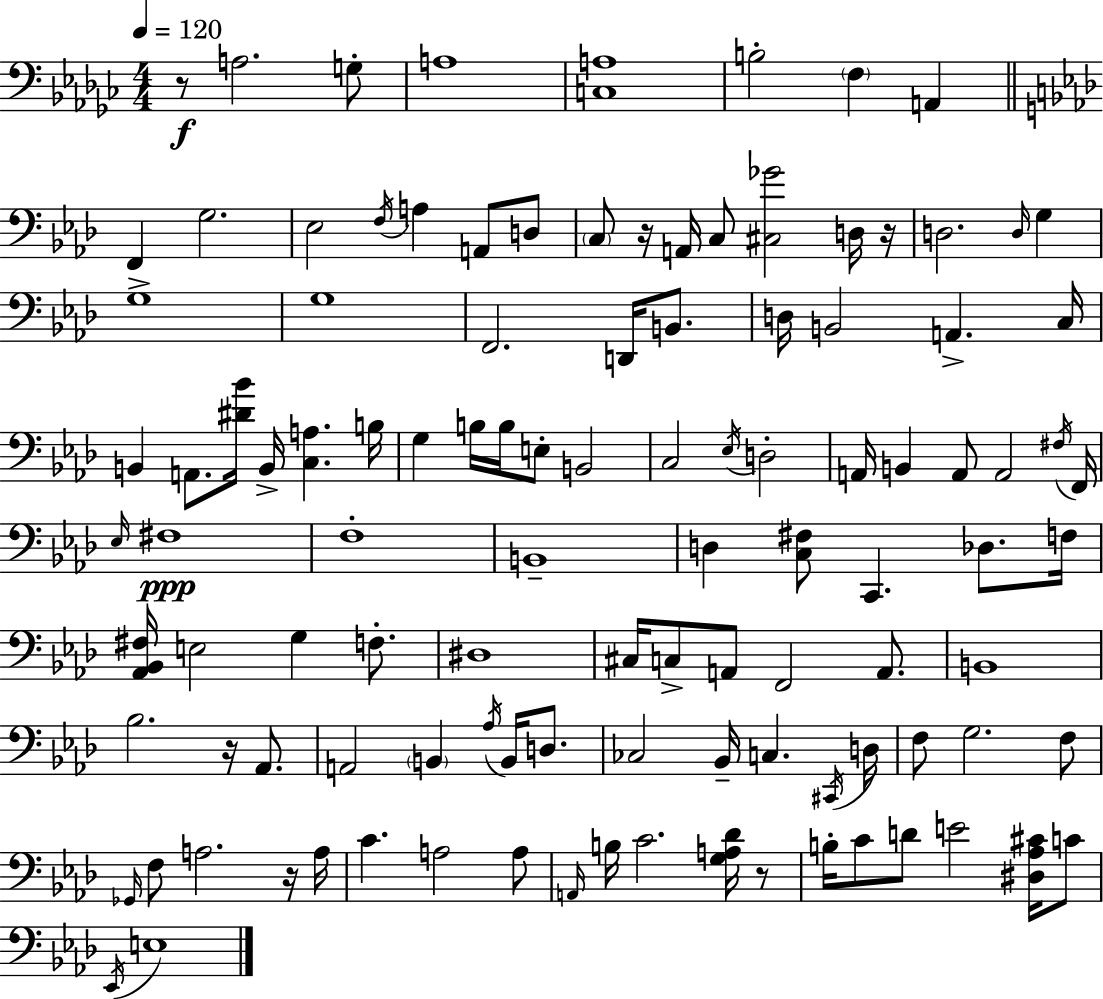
{
  \clef bass
  \numericTimeSignature
  \time 4/4
  \key ees \minor
  \tempo 4 = 120
  r8\f a2. g8-. | a1 | <c a>1 | b2-. \parenthesize f4 a,4 | \break \bar "||" \break \key aes \major f,4 g2. | ees2 \acciaccatura { f16 } a4 a,8 d8 | \parenthesize c8 r16 a,16 c8 <cis ges'>2 d16 r16 | d2. \grace { d16 } g4 | \break g1-> | g1 | f,2. d,16 b,8. | d16 b,2 a,4.-> c16 | \break b,4 a,8. <dis' bes'>16 b,16-> <c a>4. b16 | g4 b16 b16 e8-. b,2 | c2 \acciaccatura { ees16 } d2-. | a,16 b,4 a,8 a,2 \acciaccatura { fis16 } f,16 | \break \grace { ees16 } fis1\ppp | f1-. | b,1-- | d4 <c fis>8 c,4. des8. f16 | \break <aes, bes, fis>16 e2 g4 f8.-. | dis1 | cis16 c8-> a,8 f,2 a,8. | b,1 | \break bes2. r16 aes,8. | a,2 \parenthesize b,4 \acciaccatura { aes16 } b,16 d8. | ces2 bes,16-- c4. \acciaccatura { cis,16 } d16 | f8 g2. f8 | \break \grace { ges,16 } f8 a2. r16 a16 | c'4. a2 a8 | \grace { a,16 } b16 c'2. <g a des'>16 r8 | b16-. c'8 d'8 e'2 <dis aes cis'>16 c'8 | \break \acciaccatura { ees,16 } e1 | \bar "|."
}